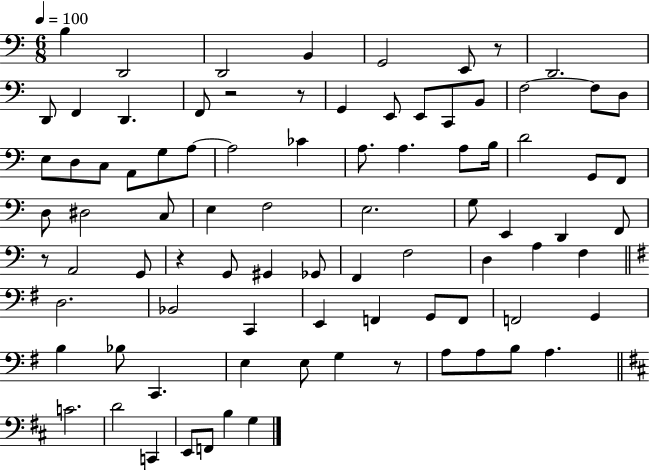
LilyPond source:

{
  \clef bass
  \numericTimeSignature
  \time 6/8
  \key c \major
  \tempo 4 = 100
  b4 d,2 | d,2 b,4 | g,2 e,8 r8 | d,2. | \break d,8 f,4 d,4. | f,8 r2 r8 | g,4 e,8 e,8 c,8 b,8 | f2~ f8 d8 | \break e8 d8 c8 a,8 g8 a8~ | a2 ces'4 | a8. a4. a8 b16 | d'2 g,8 f,8 | \break d8 dis2 c8 | e4 f2 | e2. | g8 e,4 d,4 f,8 | \break r8 a,2 g,8 | r4 g,8 gis,4 ges,8 | f,4 f2 | d4 a4 f4 | \break \bar "||" \break \key g \major d2. | bes,2 c,4 | e,4 f,4 g,8 f,8 | f,2 g,4 | \break b4 bes8 c,4. | e4 e8 g4 r8 | a8 a8 b8 a4. | \bar "||" \break \key d \major c'2. | d'2 c,4 | e,8 f,8 b4 g4 | \bar "|."
}